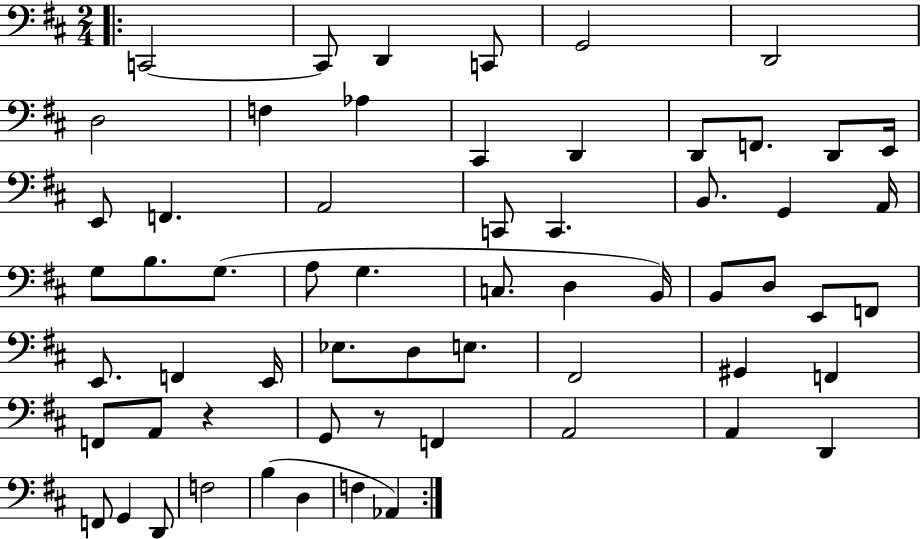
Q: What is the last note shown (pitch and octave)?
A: Ab2